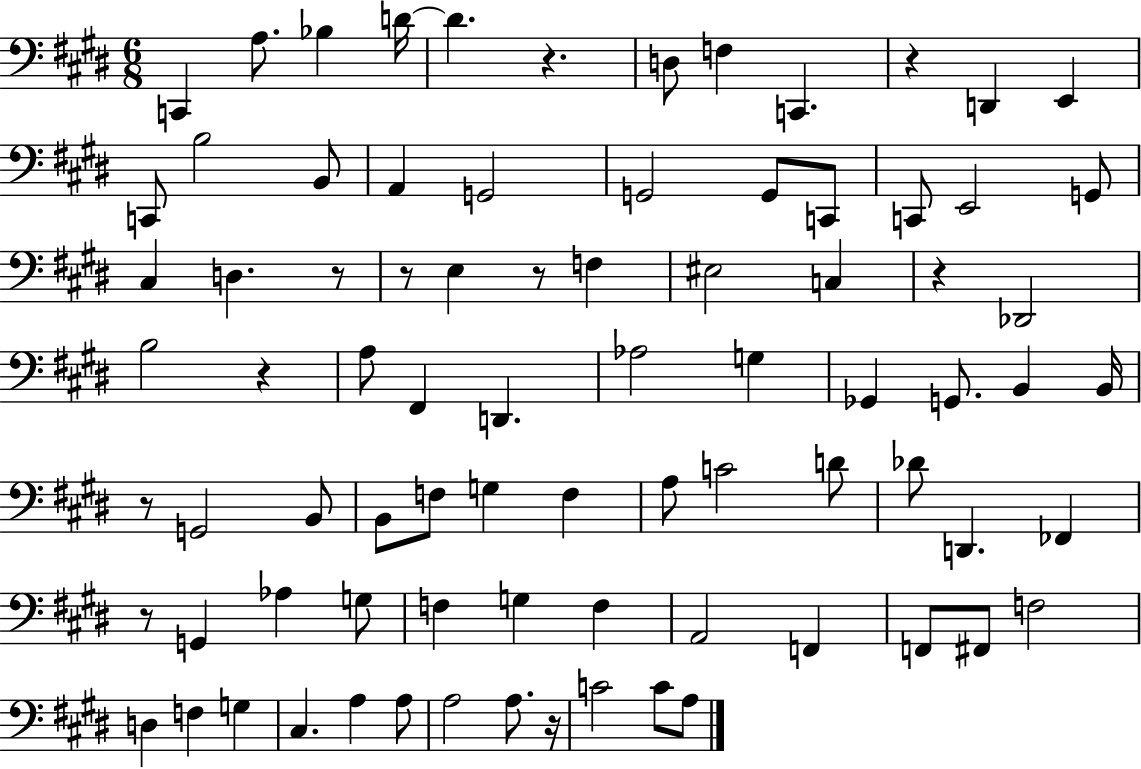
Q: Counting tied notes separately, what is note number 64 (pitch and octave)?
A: G3